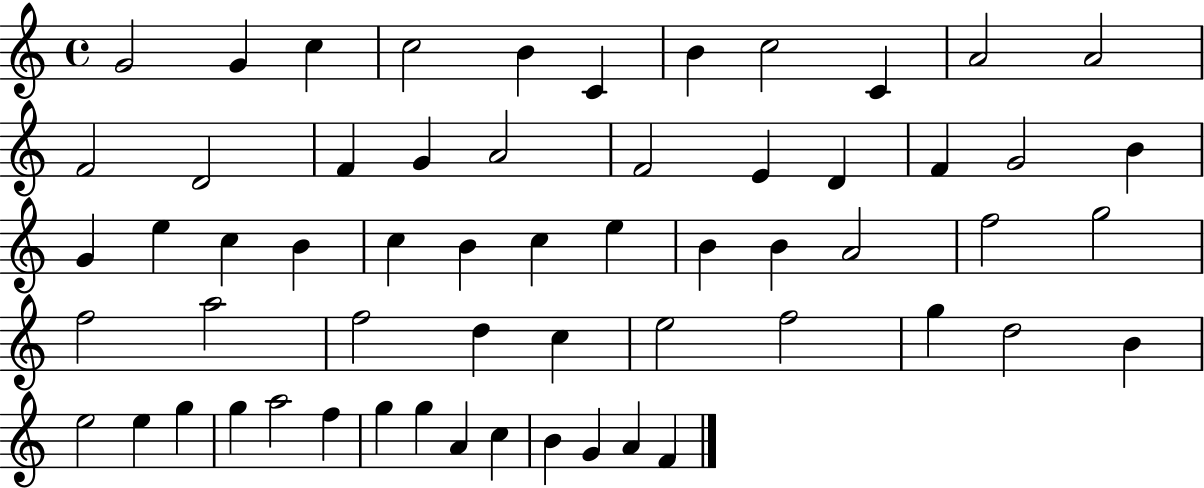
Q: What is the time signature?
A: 4/4